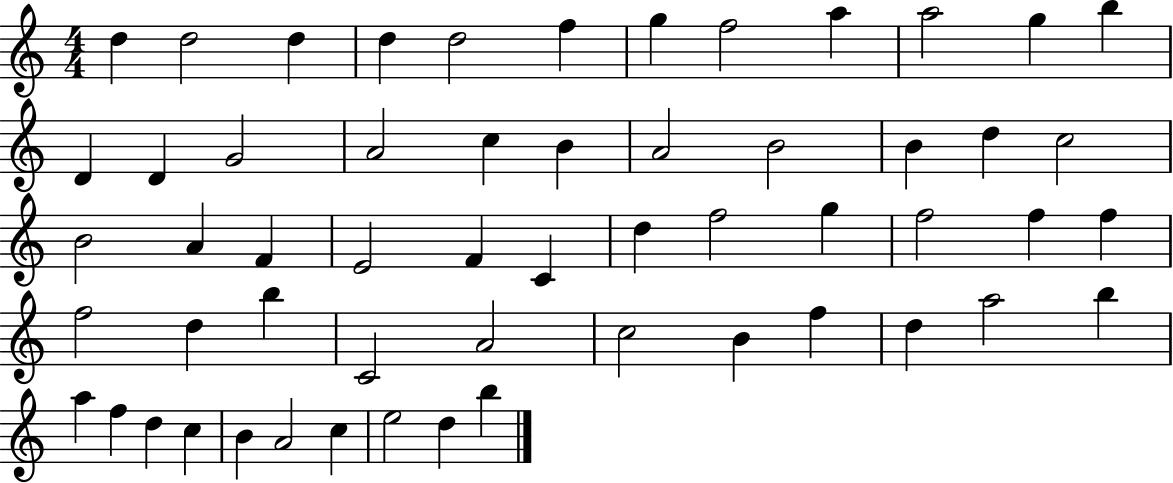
{
  \clef treble
  \numericTimeSignature
  \time 4/4
  \key c \major
  d''4 d''2 d''4 | d''4 d''2 f''4 | g''4 f''2 a''4 | a''2 g''4 b''4 | \break d'4 d'4 g'2 | a'2 c''4 b'4 | a'2 b'2 | b'4 d''4 c''2 | \break b'2 a'4 f'4 | e'2 f'4 c'4 | d''4 f''2 g''4 | f''2 f''4 f''4 | \break f''2 d''4 b''4 | c'2 a'2 | c''2 b'4 f''4 | d''4 a''2 b''4 | \break a''4 f''4 d''4 c''4 | b'4 a'2 c''4 | e''2 d''4 b''4 | \bar "|."
}